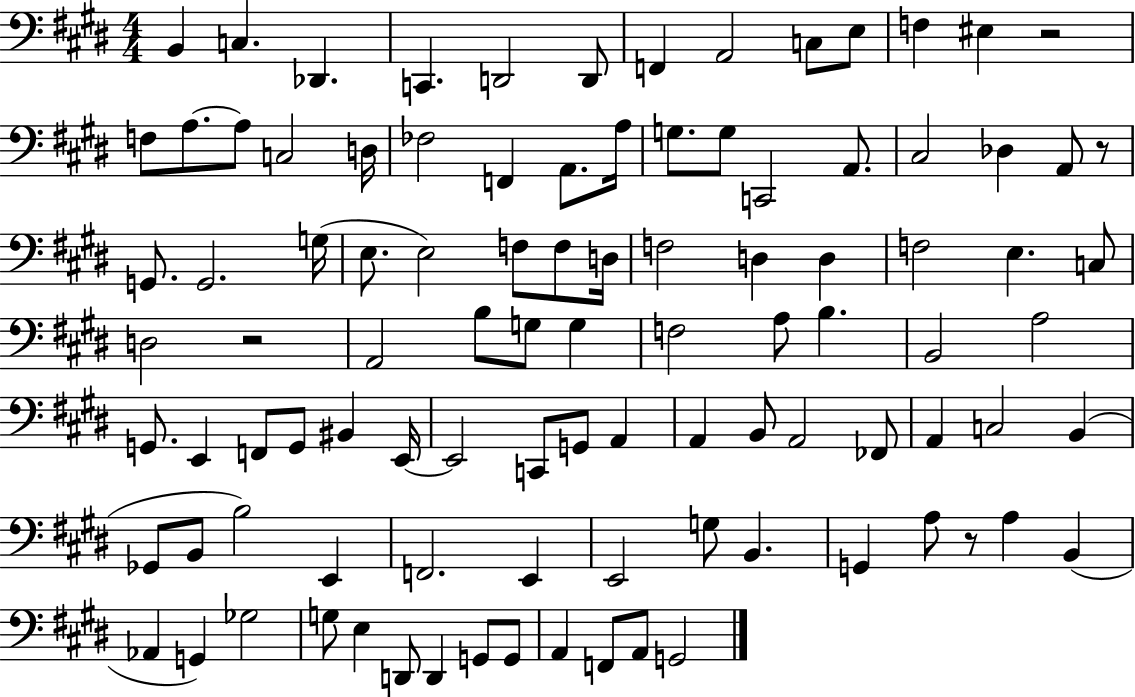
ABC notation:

X:1
T:
M:4/4
L:1/8
K:E clef=bass
B,,2 =C,3 _D,,3 | =C,,3 =D,,4 =D,, | =F,,2 A,,4 =C, E, | =F,2 ^E,2 z4 |
=F, A,3/2- A, =C,4 =D,/2 | _F,4 =F,,2 A,,3/2 A,/2 | =G,3/2 =G, =C,,4 A,,3/2 | C,4 _D,2 A,, z |
=G,,3/2 =G,,6 (=G,/2 | E,3/2 E,4) =F, =F, =D,/2 | =F,4 =D,2 =D,2 | =F,4 E,3 =C, |
=D,4 z4 | A,,4 B, =G, =G,2 | =F,4 A, B,3 | B,,4 A,4 |
=G,,3/2 E,,2 =F,, =G,, ^B,,2 E,,/2- | E,,4 =C,, =G,, A,,2 | A,,2 B,, A,,4 _F,, | A,,2 =C,4 (B,,2 |
_G,, B,, B,4) E,,2 | =F,,6 E,,2 | E,,4 =G, B,,3 | =G,,2 A, z A,2 (B,,2 |
_A,,2 =G,,2) _G,4 | =G, E,2 =D,, =D,,2 =G,, =G,, | A,,2 =F,, A,, =G,,4 |]